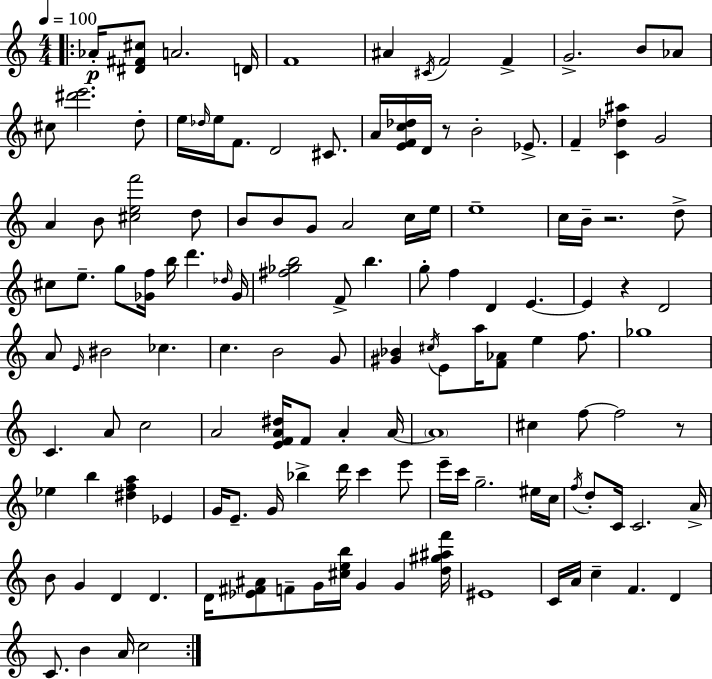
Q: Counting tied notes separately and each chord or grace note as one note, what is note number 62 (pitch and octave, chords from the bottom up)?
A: E4